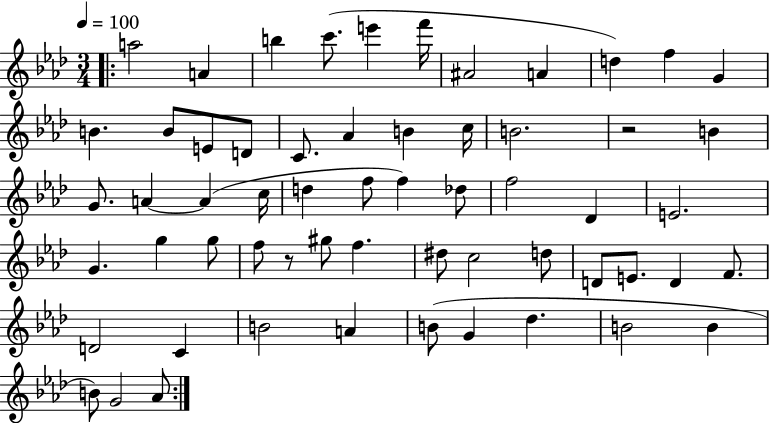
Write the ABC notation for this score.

X:1
T:
M:3/4
L:1/8
Q:1/4=100
K:Ab
|: =a4 =A2 | =b2 (c'3/2 =e'2 f'/2 | ^A4 =A2 | =d2) f2 G2 |
=B3 =B =E =D | C3/2 A2 =B2 c/2 | =B6 | z4 =B2 |
G3/2 =A2- (=A2 c/2 | =d2 f f2) _d | f4 D2 | =E6 |
G3 g2 g | f z ^g f3 | ^d c4 =d | =D =E3/2 =D2 F3/2 |
=D4 C2 | =B4 =A2 | (=B G2 d3 | =B4 =B2 |
=B) G4 A :|